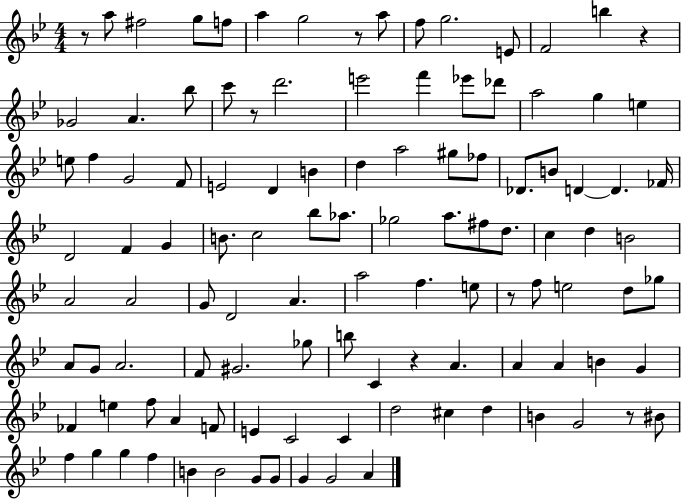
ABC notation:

X:1
T:
M:4/4
L:1/8
K:Bb
z a ^f4 g =f | a2 g4 z a | f g6 =E | F4 =b2 z2 |
_G4 A3 b | c' z d'6 | =e'4 f'2 _e' _d' | a4 g2 =e2 |
=e f2 G4 F | =E4 D2 =B2 | d2 a4 ^g _f | _D3/2 =B =D2- =D3 _F/2 |
D4 F2 G2 | =B3/2 c4 _b _a3/2 | _g4 a3/2 ^f d3/2 | c2 d2 =B4 |
A4 A4 | G D4 A3 | a4 f3 =e | z f =e4 d _g |
A G A6 | F ^G6 _g | =b C2 z2 A3 | A2 A2 =B2 G2 |
_F2 =e2 =f A2 =F | =E2 C4 C2 | d4 ^c2 d2 | =B2 G4 z ^B |
f2 g2 g2 f2 | =B2 =B4 G G | G2 G4 A2 |]